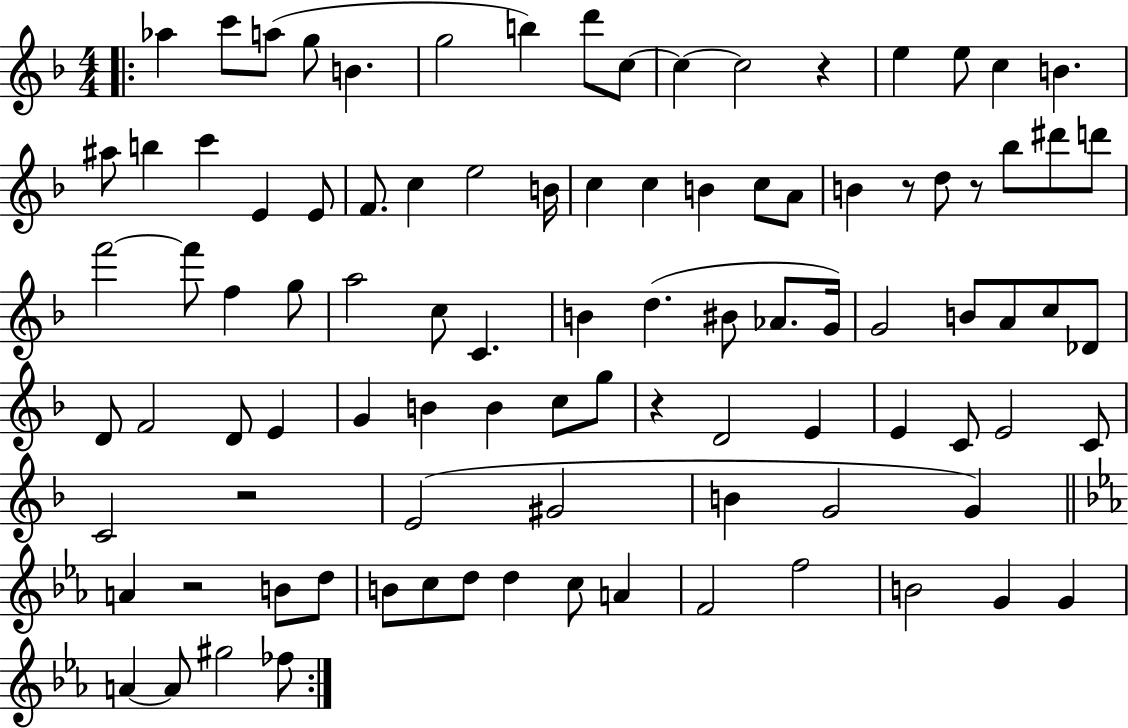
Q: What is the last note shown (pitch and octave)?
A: Fb5